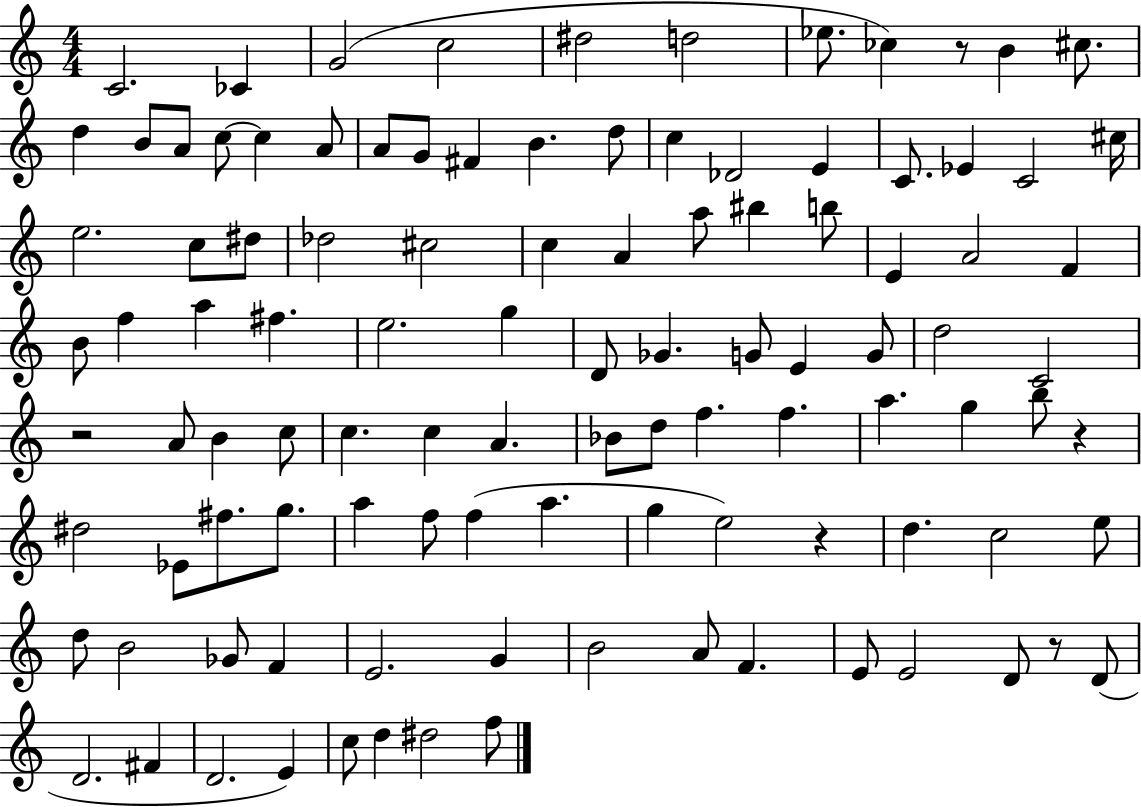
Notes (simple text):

C4/h. Cb4/q G4/h C5/h D#5/h D5/h Eb5/e. Cb5/q R/e B4/q C#5/e. D5/q B4/e A4/e C5/e C5/q A4/e A4/e G4/e F#4/q B4/q. D5/e C5/q Db4/h E4/q C4/e. Eb4/q C4/h C#5/s E5/h. C5/e D#5/e Db5/h C#5/h C5/q A4/q A5/e B#5/q B5/e E4/q A4/h F4/q B4/e F5/q A5/q F#5/q. E5/h. G5/q D4/e Gb4/q. G4/e E4/q G4/e D5/h C4/h R/h A4/e B4/q C5/e C5/q. C5/q A4/q. Bb4/e D5/e F5/q. F5/q. A5/q. G5/q B5/e R/q D#5/h Eb4/e F#5/e. G5/e. A5/q F5/e F5/q A5/q. G5/q E5/h R/q D5/q. C5/h E5/e D5/e B4/h Gb4/e F4/q E4/h. G4/q B4/h A4/e F4/q. E4/e E4/h D4/e R/e D4/e D4/h. F#4/q D4/h. E4/q C5/e D5/q D#5/h F5/e